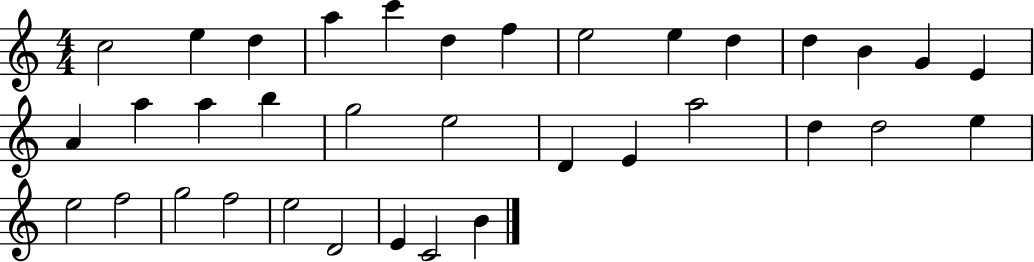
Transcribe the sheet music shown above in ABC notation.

X:1
T:
M:4/4
L:1/8
K:C
c4 e2 d2 | a2 c'2 d2 f2 | e4 e2 d2 | d2 B2 G2 E2 |
A2 a2 a2 b2 | g4 e4 | D2 E2 a4 | d2 d4 e2 |
e4 f4 | g4 f4 | e4 D4 | E2 C4 B2 |]